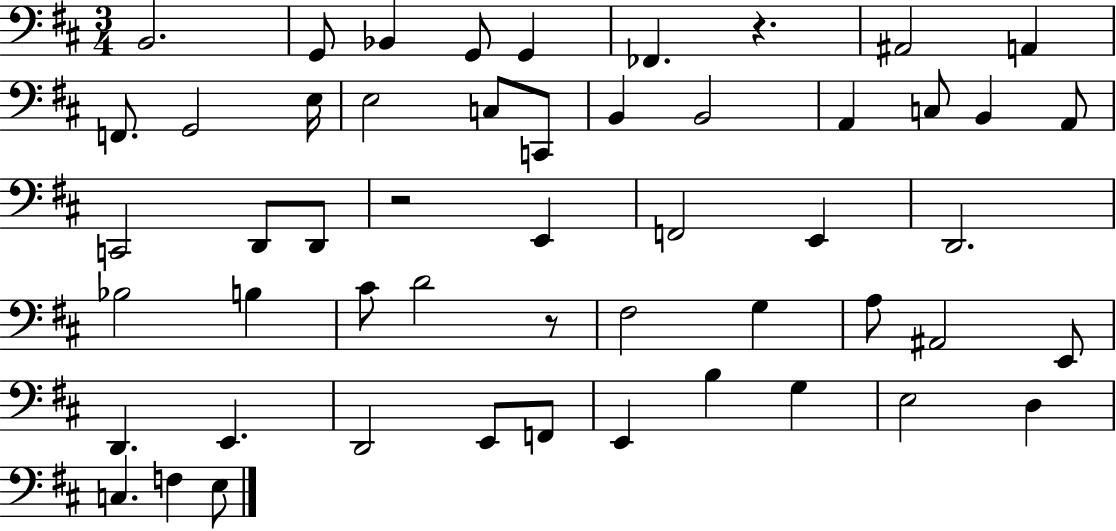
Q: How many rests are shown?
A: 3